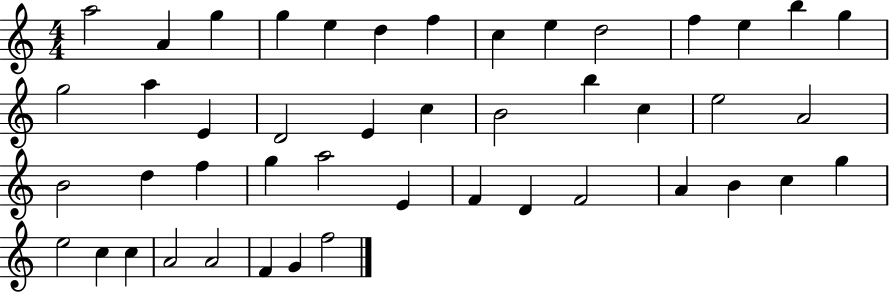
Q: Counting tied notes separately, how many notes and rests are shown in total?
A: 46